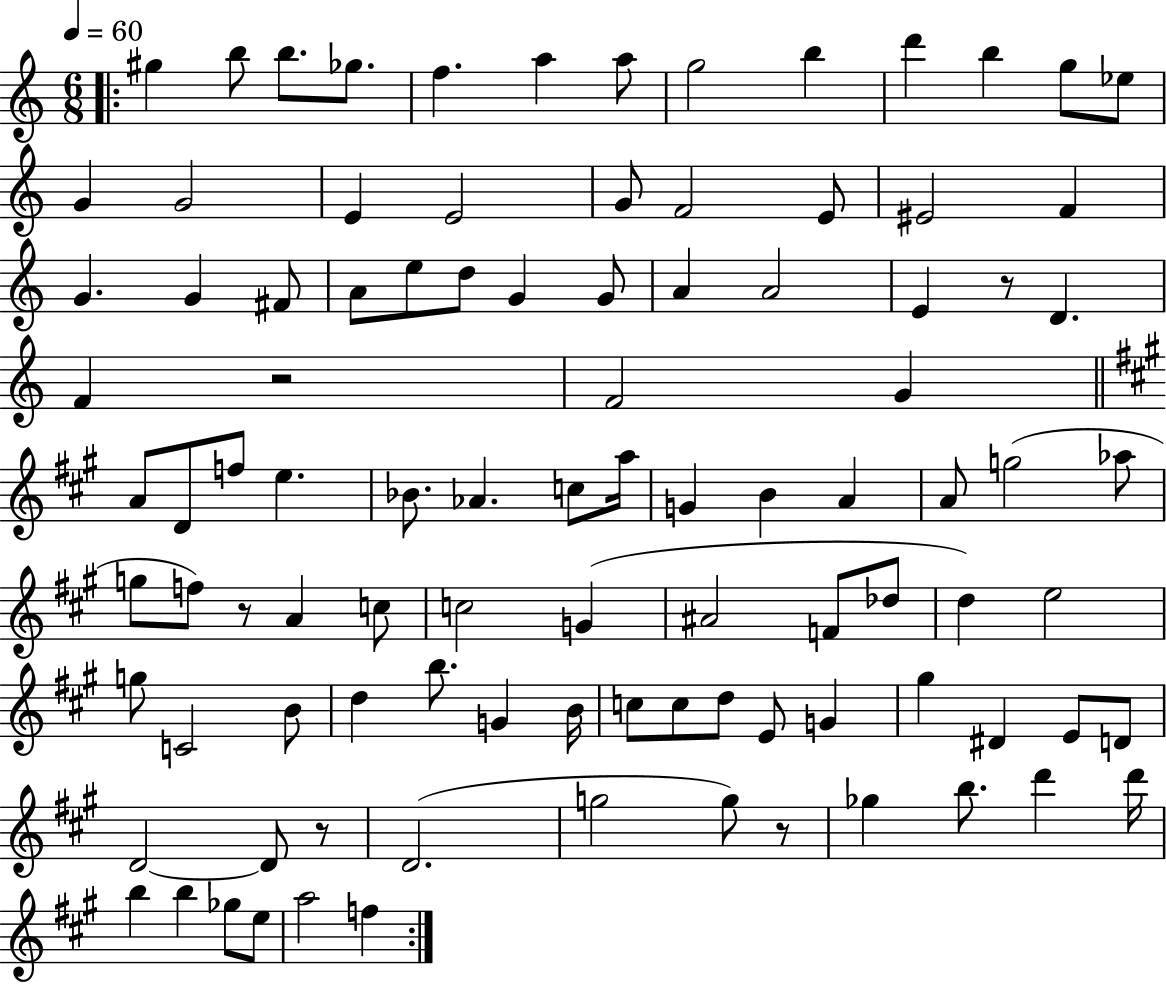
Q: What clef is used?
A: treble